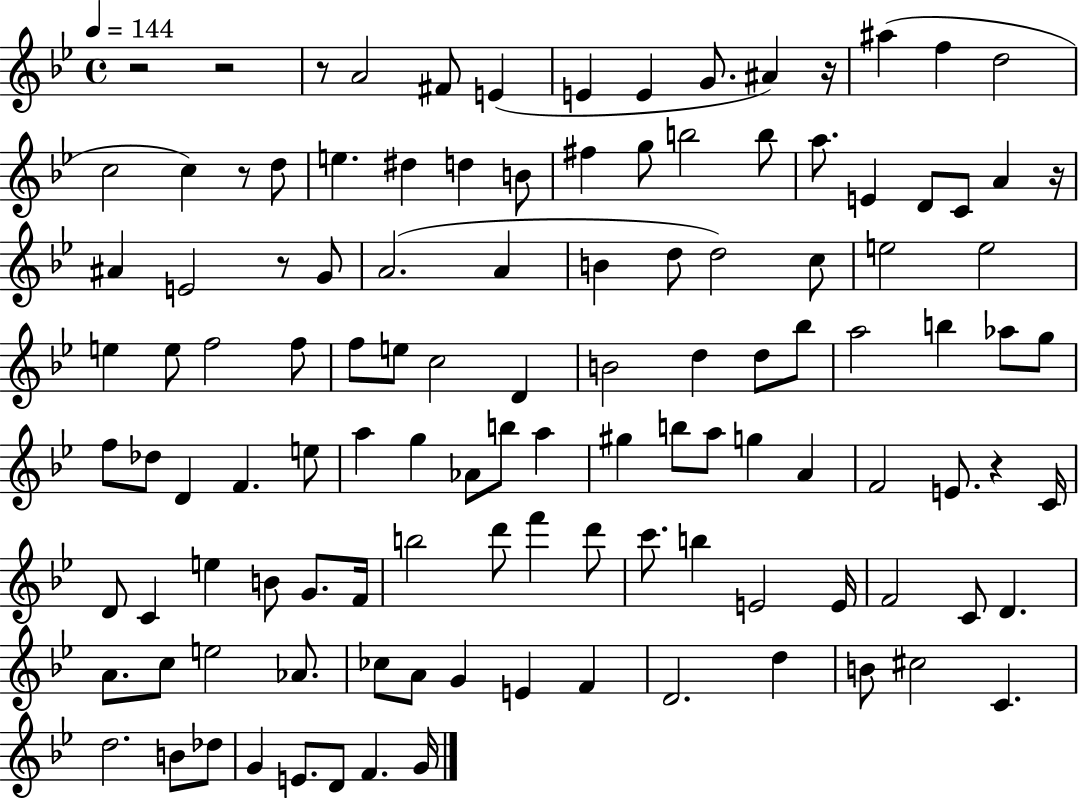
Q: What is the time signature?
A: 4/4